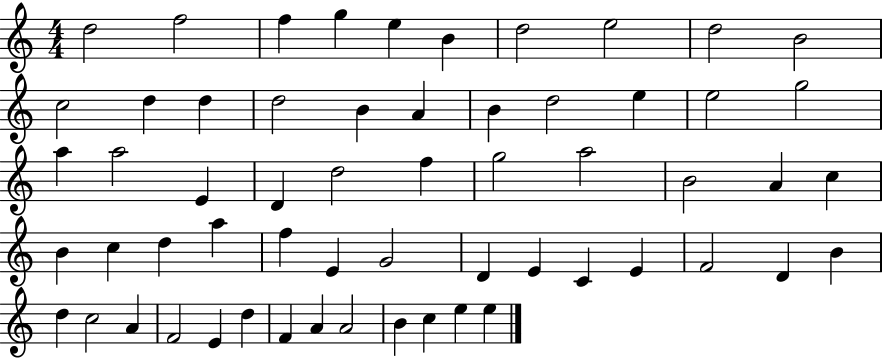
{
  \clef treble
  \numericTimeSignature
  \time 4/4
  \key c \major
  d''2 f''2 | f''4 g''4 e''4 b'4 | d''2 e''2 | d''2 b'2 | \break c''2 d''4 d''4 | d''2 b'4 a'4 | b'4 d''2 e''4 | e''2 g''2 | \break a''4 a''2 e'4 | d'4 d''2 f''4 | g''2 a''2 | b'2 a'4 c''4 | \break b'4 c''4 d''4 a''4 | f''4 e'4 g'2 | d'4 e'4 c'4 e'4 | f'2 d'4 b'4 | \break d''4 c''2 a'4 | f'2 e'4 d''4 | f'4 a'4 a'2 | b'4 c''4 e''4 e''4 | \break \bar "|."
}